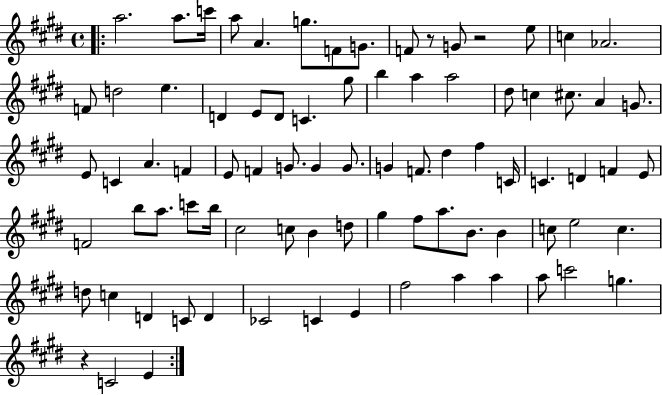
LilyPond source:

{
  \clef treble
  \time 4/4
  \defaultTimeSignature
  \key e \major
  \repeat volta 2 { \bar ".|:" a''2. a''8. c'''16 | a''8 a'4. g''8. f'8 g'8. | f'8 r8 g'8 r2 e''8 | c''4 aes'2. | \break f'8 d''2 e''4. | d'4 e'8 d'8 c'4. gis''8 | b''4 a''4 a''2 | dis''8 c''4 cis''8. a'4 g'8. | \break e'8 c'4 a'4. f'4 | e'8 f'4 g'8. g'4 g'8. | g'4 f'8. dis''4 fis''4 c'16 | c'4. d'4 f'4 e'8 | \break f'2 b''8 a''8. c'''8 b''16 | cis''2 c''8 b'4 d''8 | gis''4 fis''8 a''8. b'8. b'4 | c''8 e''2 c''4. | \break d''8 c''4 d'4 c'8 d'4 | ces'2 c'4 e'4 | fis''2 a''4 a''4 | a''8 c'''2 g''4. | \break r4 c'2 e'4 | }
}